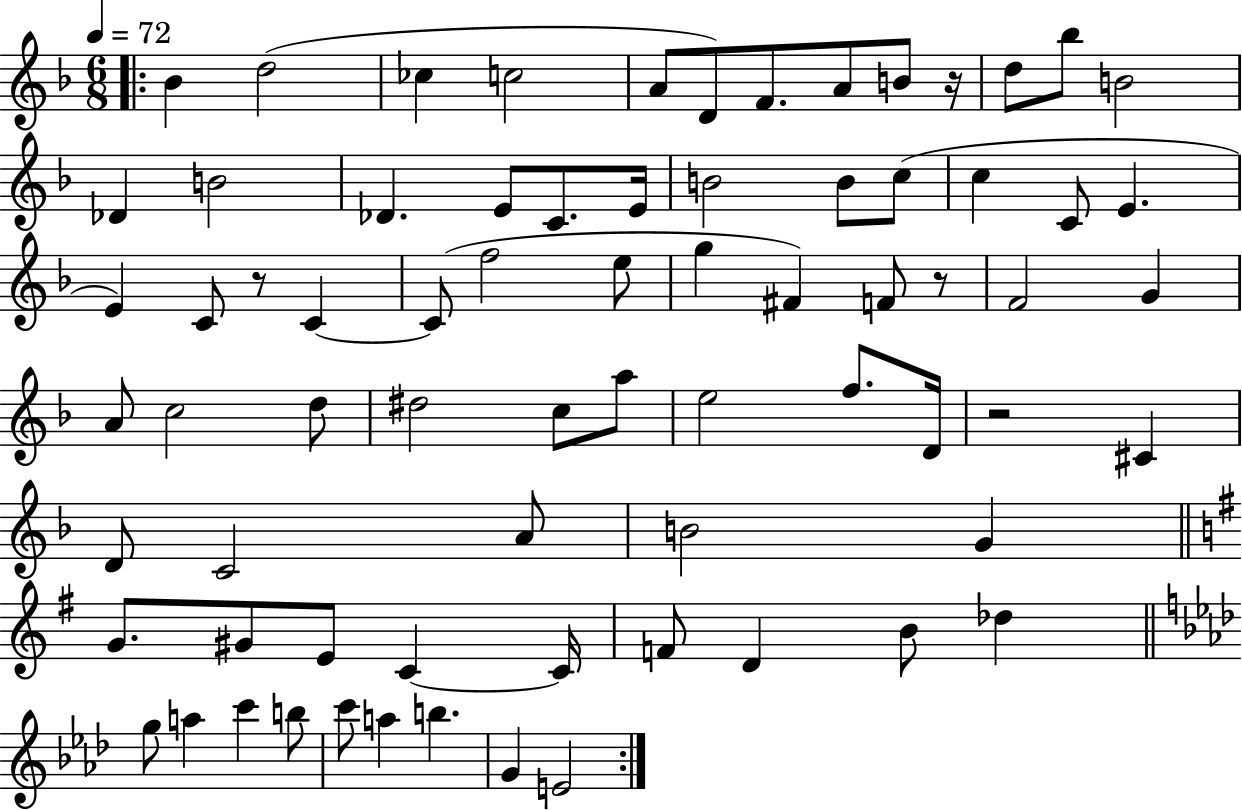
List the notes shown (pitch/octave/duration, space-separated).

Bb4/q D5/h Cb5/q C5/h A4/e D4/e F4/e. A4/e B4/e R/s D5/e Bb5/e B4/h Db4/q B4/h Db4/q. E4/e C4/e. E4/s B4/h B4/e C5/e C5/q C4/e E4/q. E4/q C4/e R/e C4/q C4/e F5/h E5/e G5/q F#4/q F4/e R/e F4/h G4/q A4/e C5/h D5/e D#5/h C5/e A5/e E5/h F5/e. D4/s R/h C#4/q D4/e C4/h A4/e B4/h G4/q G4/e. G#4/e E4/e C4/q C4/s F4/e D4/q B4/e Db5/q G5/e A5/q C6/q B5/e C6/e A5/q B5/q. G4/q E4/h